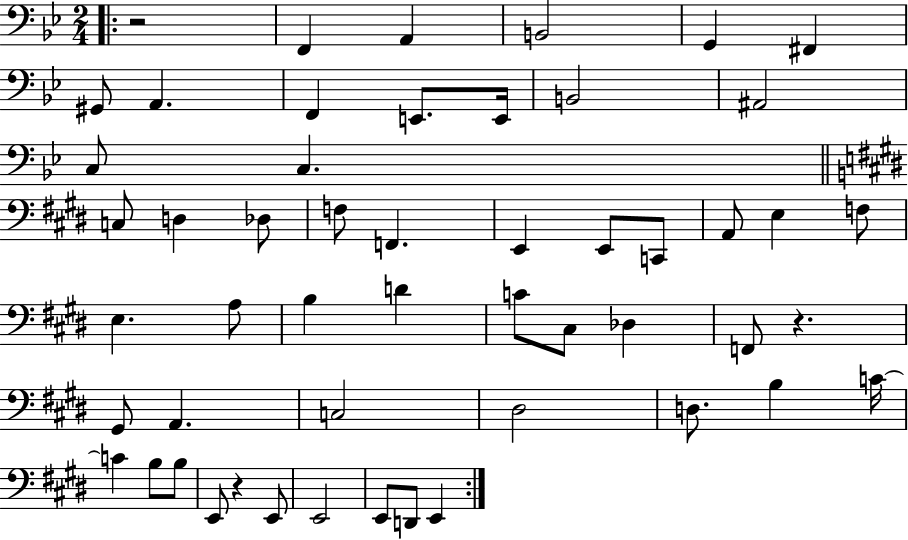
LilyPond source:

{
  \clef bass
  \numericTimeSignature
  \time 2/4
  \key bes \major
  \repeat volta 2 { \bar ".|:" r2 | f,4 a,4 | b,2 | g,4 fis,4 | \break gis,8 a,4. | f,4 e,8. e,16 | b,2 | ais,2 | \break c8 c4. | \bar "||" \break \key e \major c8 d4 des8 | f8 f,4. | e,4 e,8 c,8 | a,8 e4 f8 | \break e4. a8 | b4 d'4 | c'8 cis8 des4 | f,8 r4. | \break gis,8 a,4. | c2 | dis2 | d8. b4 c'16~ | \break c'4 b8 b8 | e,8 r4 e,8 | e,2 | e,8 d,8 e,4 | \break }
}